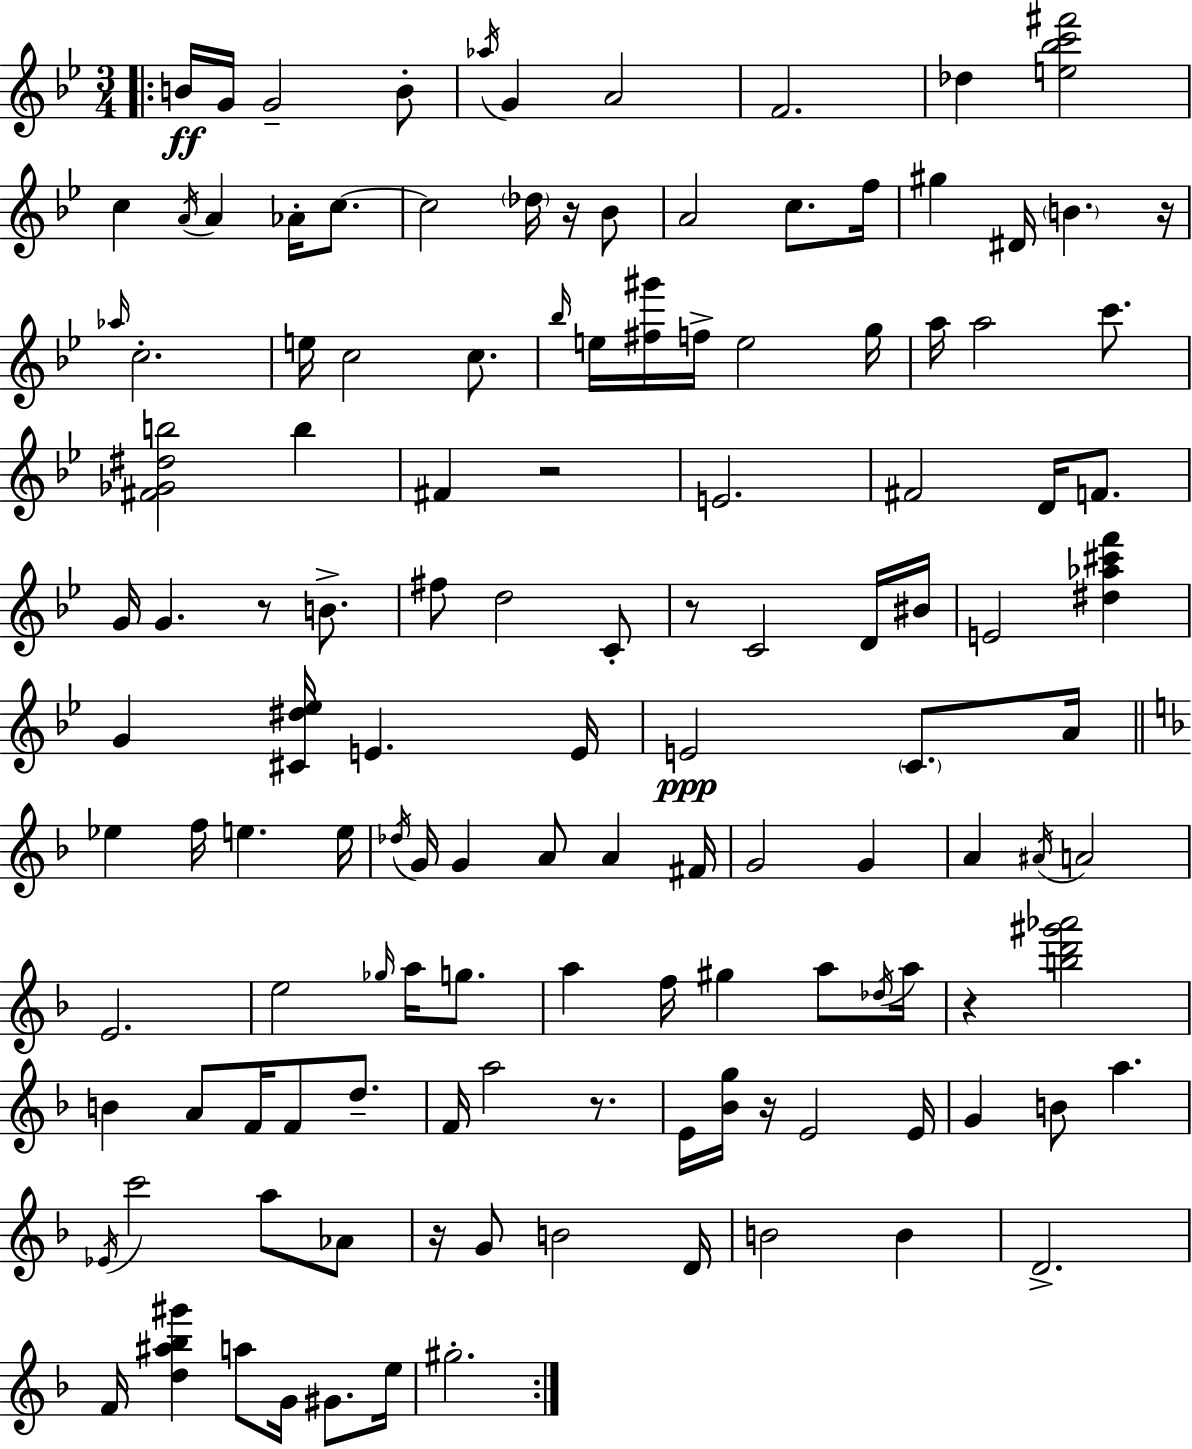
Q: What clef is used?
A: treble